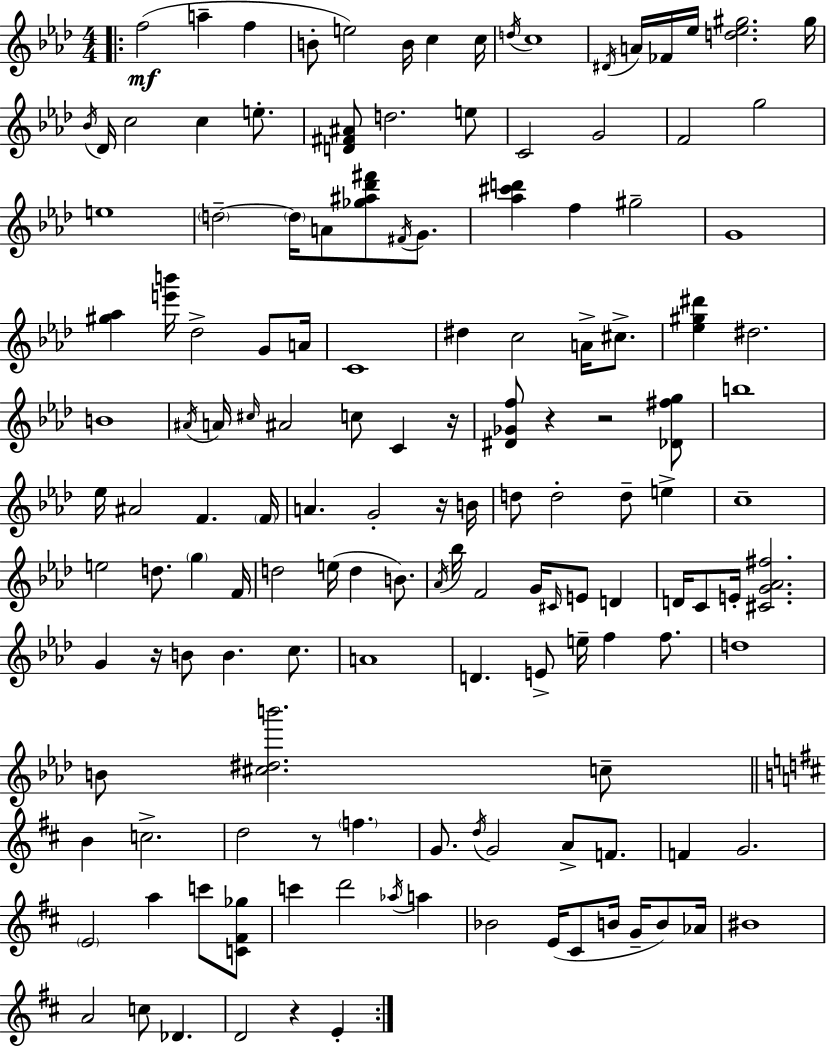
{
  \clef treble
  \numericTimeSignature
  \time 4/4
  \key f \minor
  \repeat volta 2 { \bar ".|:" f''2(\mf a''4-- f''4 | b'8-. e''2) b'16 c''4 c''16 | \acciaccatura { d''16 } c''1 | \acciaccatura { dis'16 } a'16 fes'16 ees''16 <d'' ees'' gis''>2. gis''16 | \break \acciaccatura { bes'16 } des'16 c''2 c''4 e''8.-. | <d' fis' ais'>8 d''2. e''8 | c'2 g'2 | f'2 g''2 | \break e''1 | \parenthesize d''2--~ \parenthesize d''16 a'8 <ges'' ais'' des''' fis'''>8 \acciaccatura { fis'16 } g'8. | <aes'' cis''' d'''>4 f''4 gis''2-- | g'1 | \break <gis'' aes''>4 <e''' b'''>16 des''2-> g'8 a'16 | c'1 | dis''4 c''2 a'16-> cis''8.-> | <ees'' gis'' dis'''>4 dis''2. | \break b'1 | \acciaccatura { ais'16 } a'16 \grace { cis''16 } ais'2 c''8 c'4 r16 | <dis' ges' f''>8 r4 r2 <des' fis'' g''>8 | b''1 | \break ees''16 ais'2 f'4. \parenthesize f'16 | a'4. g'2-. r16 b'16 | d''8 d''2-. d''8-- e''4-> | c''1-- | \break e''2 d''8. \parenthesize g''4 f'16 | d''2 e''16( d''4 b'8.) | \acciaccatura { aes'16 } bes''16 f'2 g'16 \grace { cis'16 } e'8 d'4 | d'16 c'8 e'16-. <cis' g' aes' fis''>2. | \break g'4 r16 b'8 b'4. c''8. | a'1 | d'4. e'8-> e''16-- f''4 f''8. | d''1 | \break b'8 <cis'' dis'' b'''>2. c''8-- | \bar "||" \break \key d \major b'4 c''2.-> | d''2 r8 \parenthesize f''4. | g'8. \acciaccatura { d''16 } g'2 a'8-> f'8. | f'4 g'2. | \break \parenthesize e'2 a''4 c'''8 <c' fis' ges''>8 | c'''4 d'''2 \acciaccatura { aes''16 } a''4 | bes'2 e'16( cis'8 b'16 g'16-- b'8) aes'16 | bis'1 | \break a'2 c''8 des'4. | d'2 r4 e'4-. | }
}